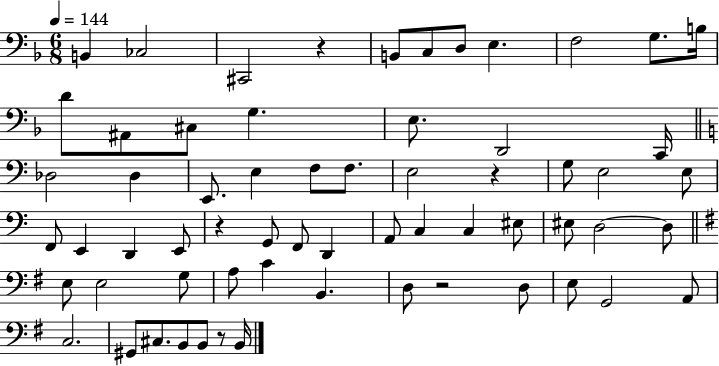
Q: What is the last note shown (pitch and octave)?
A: B2